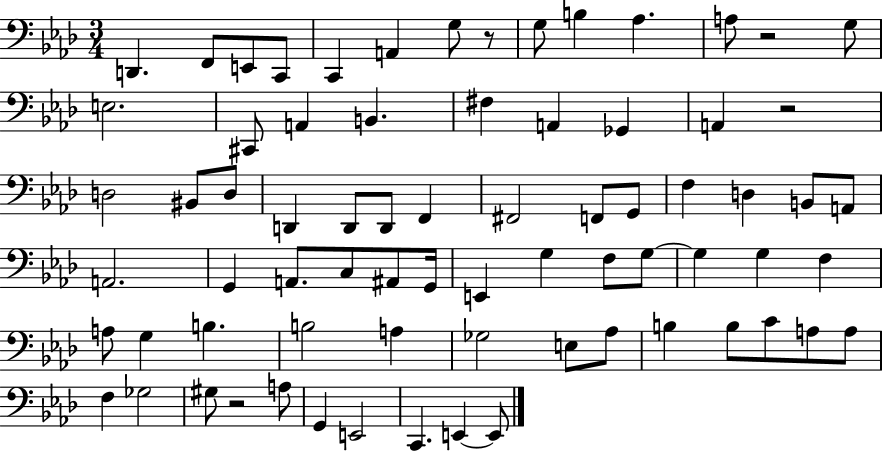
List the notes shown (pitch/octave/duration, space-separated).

D2/q. F2/e E2/e C2/e C2/q A2/q G3/e R/e G3/e B3/q Ab3/q. A3/e R/h G3/e E3/h. C#2/e A2/q B2/q. F#3/q A2/q Gb2/q A2/q R/h D3/h B#2/e D3/e D2/q D2/e D2/e F2/q F#2/h F2/e G2/e F3/q D3/q B2/e A2/e A2/h. G2/q A2/e. C3/e A#2/e G2/s E2/q G3/q F3/e G3/e G3/q G3/q F3/q A3/e G3/q B3/q. B3/h A3/q Gb3/h E3/e Ab3/e B3/q B3/e C4/e A3/e A3/e F3/q Gb3/h G#3/e R/h A3/e G2/q E2/h C2/q. E2/q E2/e